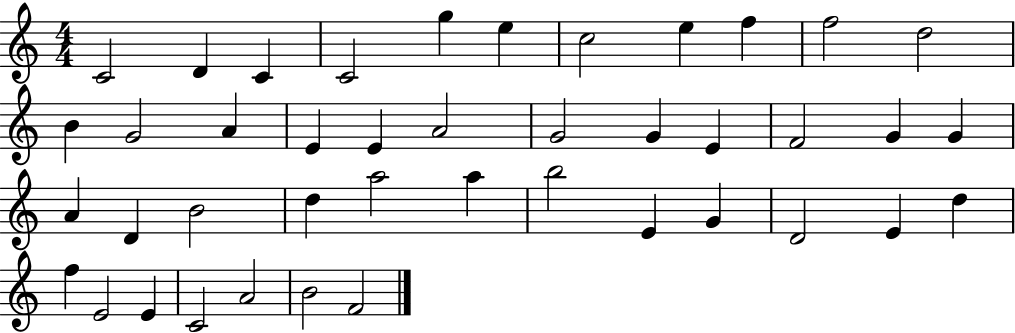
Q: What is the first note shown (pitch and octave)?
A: C4